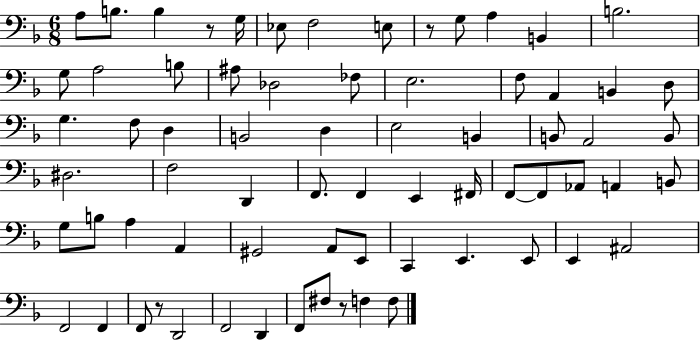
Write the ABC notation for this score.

X:1
T:
M:6/8
L:1/8
K:F clef=bass
A, =B,3/2 =B,2 z G,/2 | _E, F,4 =E, | z G, A,2 =B,,2 | =B,6 |
G, A,4 =B, | ^A, _D,4 _F, | E,6 | F, A,,2 =B,,2 D, |
G,3 F, D,2 | =B,,4 D,2 | E,4 =B,,2 | =B,, A,,4 =B,, |
^D,6 | F,4 D,,2 | F,,3/2 F,,2 E,,2 ^F,,/2 | F,,- F,, _A,, =A,,2 =B,, |
G, =B, A,2 A,,2 | ^G,,4 A,, E,, | C,,2 E,,3 E,, | E,,2 ^A,,4 |
F,,4 F,,2 | F,, z D,,4 | F,,4 D,,2 | F,, ^F, z =F,2 =F, |]